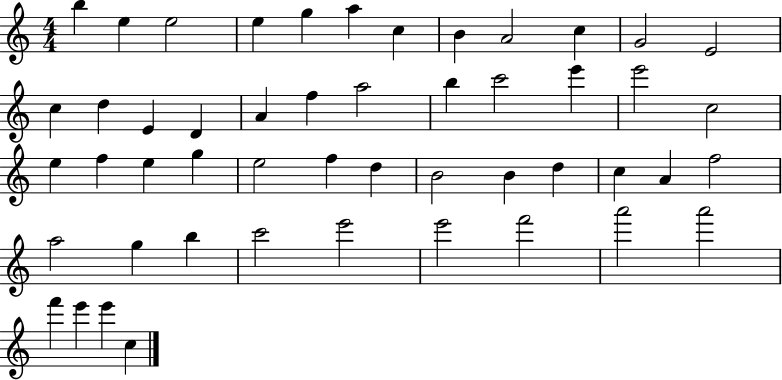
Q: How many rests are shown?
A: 0